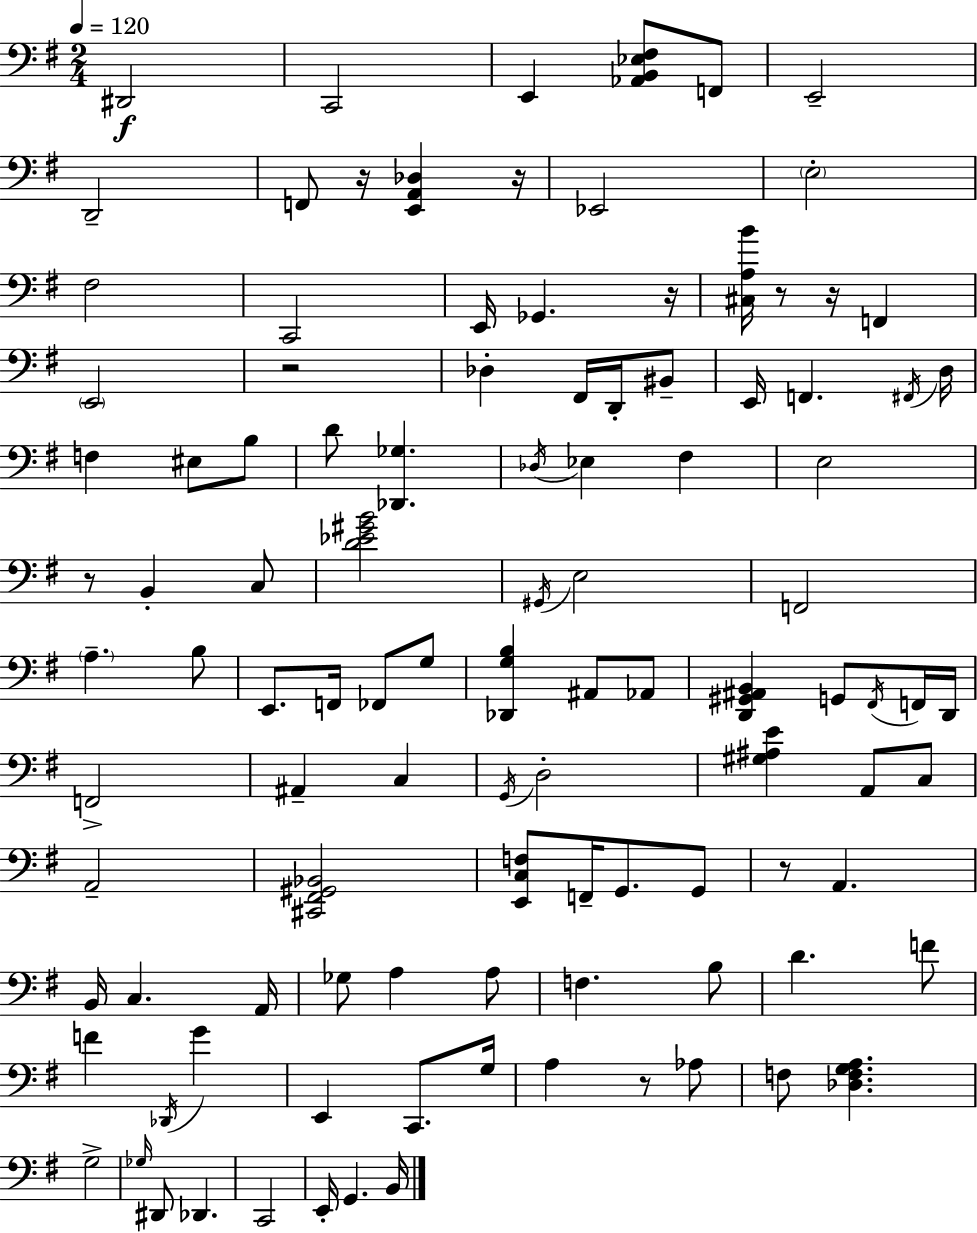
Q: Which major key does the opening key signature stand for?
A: G major